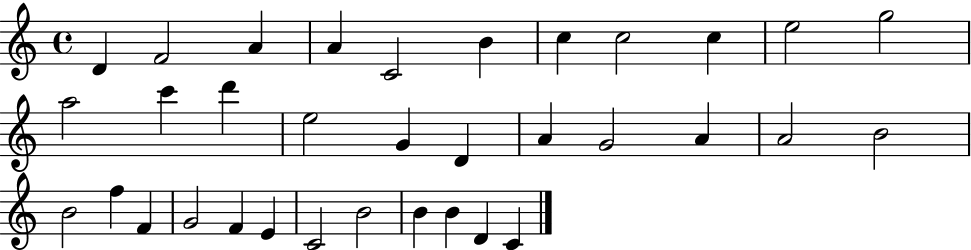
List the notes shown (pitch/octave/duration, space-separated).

D4/q F4/h A4/q A4/q C4/h B4/q C5/q C5/h C5/q E5/h G5/h A5/h C6/q D6/q E5/h G4/q D4/q A4/q G4/h A4/q A4/h B4/h B4/h F5/q F4/q G4/h F4/q E4/q C4/h B4/h B4/q B4/q D4/q C4/q